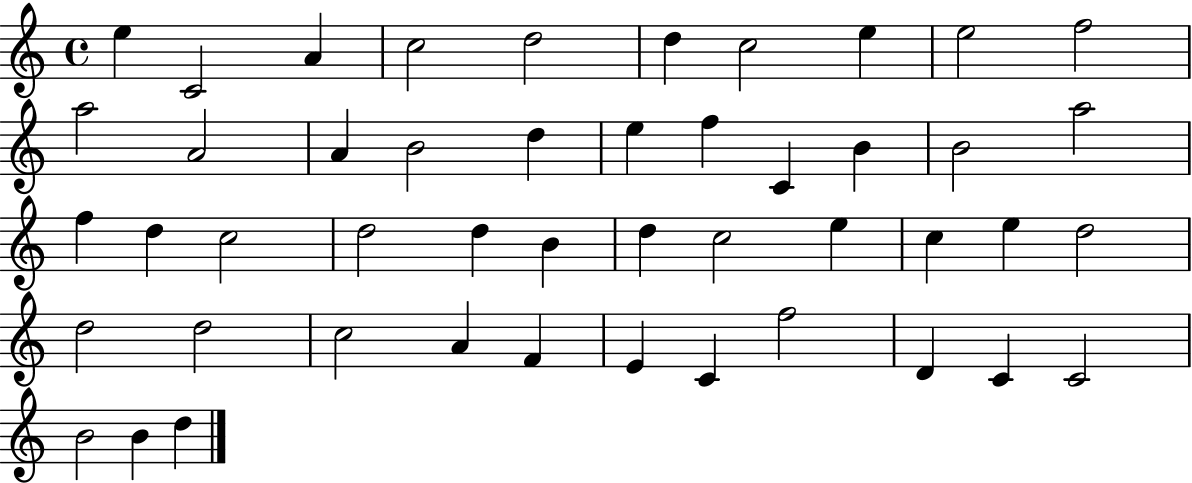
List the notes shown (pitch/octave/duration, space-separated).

E5/q C4/h A4/q C5/h D5/h D5/q C5/h E5/q E5/h F5/h A5/h A4/h A4/q B4/h D5/q E5/q F5/q C4/q B4/q B4/h A5/h F5/q D5/q C5/h D5/h D5/q B4/q D5/q C5/h E5/q C5/q E5/q D5/h D5/h D5/h C5/h A4/q F4/q E4/q C4/q F5/h D4/q C4/q C4/h B4/h B4/q D5/q